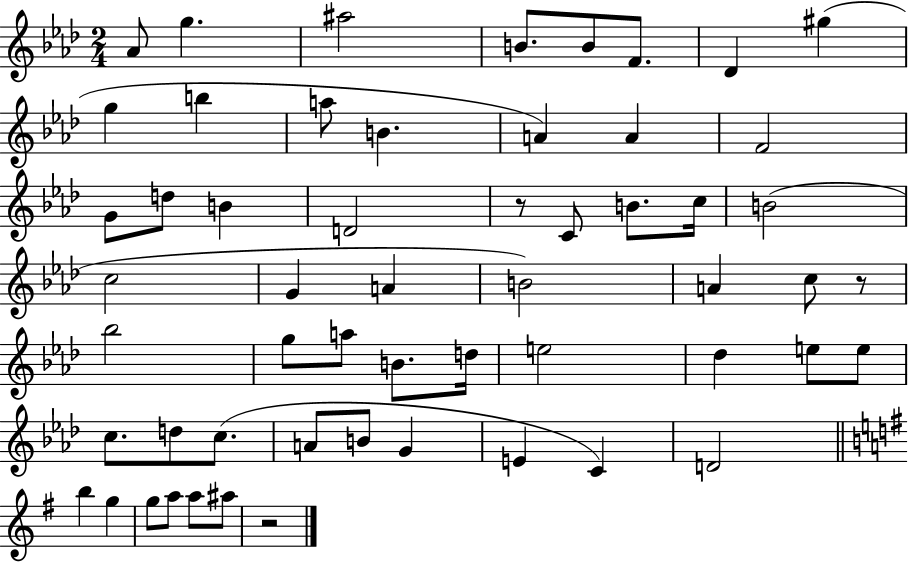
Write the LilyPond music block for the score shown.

{
  \clef treble
  \numericTimeSignature
  \time 2/4
  \key aes \major
  aes'8 g''4. | ais''2 | b'8. b'8 f'8. | des'4 gis''4( | \break g''4 b''4 | a''8 b'4. | a'4) a'4 | f'2 | \break g'8 d''8 b'4 | d'2 | r8 c'8 b'8. c''16 | b'2( | \break c''2 | g'4 a'4 | b'2) | a'4 c''8 r8 | \break bes''2 | g''8 a''8 b'8. d''16 | e''2 | des''4 e''8 e''8 | \break c''8. d''8 c''8.( | a'8 b'8 g'4 | e'4 c'4) | d'2 | \break \bar "||" \break \key e \minor b''4 g''4 | g''8 a''8 a''8 ais''8 | r2 | \bar "|."
}